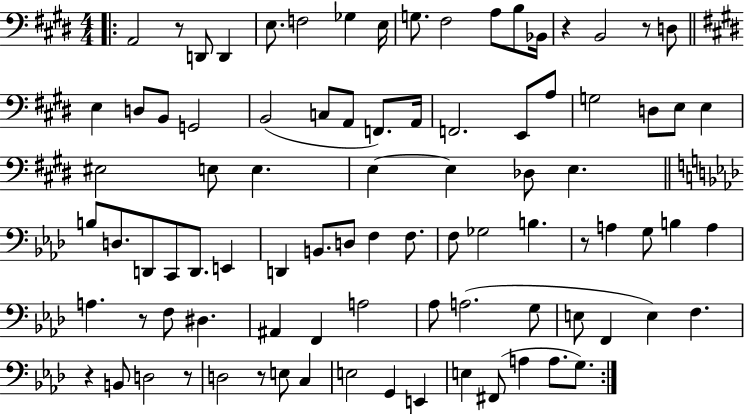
X:1
T:
M:4/4
L:1/8
K:E clef=bass
|: A,,4 z =D,, =D,,2 | E,3/2 =F,4 _G,2 E,/2 | =G,3/2 F,4 A, B, _B,,/2 | z2 B,,4 z =D, ||
K:E clef=bass
E,2 =D, B,, =G,,4 | (B,,4 =C, A,, =F,,3/2) A,,/2 | =F,,6 E,, A, | =G,4 =D, E, E,2 |
^E,4 =E, =E,3 | E,2- E,2 _D, E,3 ||
K:Ab clef=bass
=B, =D,3/2 =D,, C,, =D,,3/2 =E,,2 | =D,,2 =B,,3/2 =D, F,2 F,3/2 | F, _G,4 =B,3 | z =A,2 G, =B,2 =A,2 |
=A,3 z F, ^D,3 | ^A,,2 F,,2 =A,4 | A, (=A,6 G, | =E, F,,2 =E,2) F,3 |
z2 =B,, =D,4 z | =D,4 z =E, C,2 | =E,4 G,,2 =E,,2 | =E,2 (^F,, =A,2 =A,3/2 G,3/2) :|